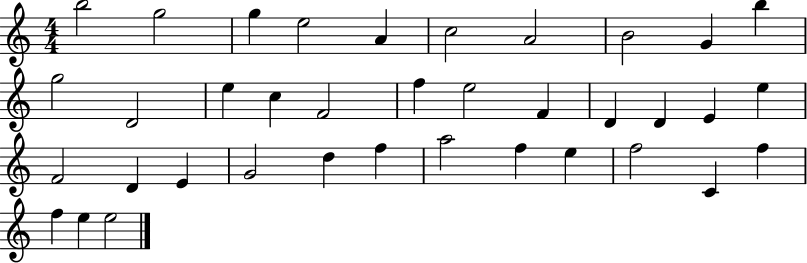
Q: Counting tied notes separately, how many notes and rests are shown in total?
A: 37